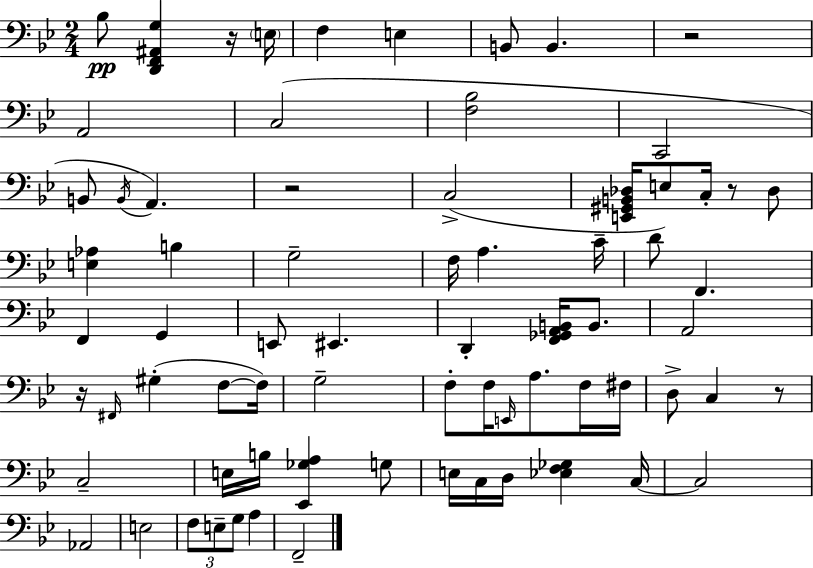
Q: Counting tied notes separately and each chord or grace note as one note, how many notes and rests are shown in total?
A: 72